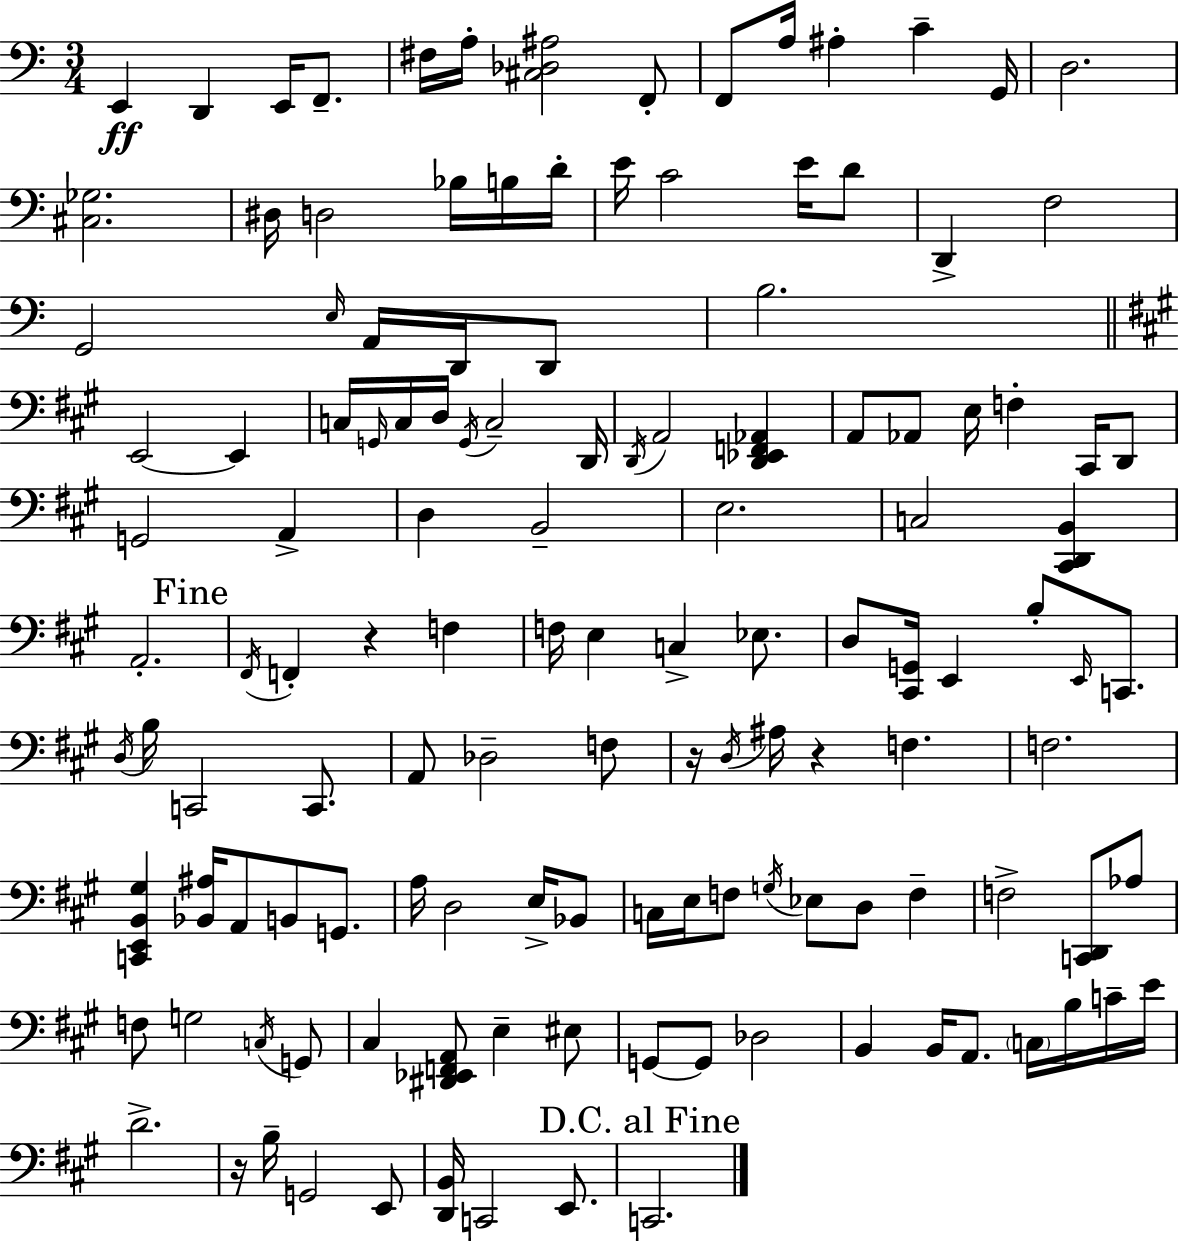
E2/q D2/q E2/s F2/e. F#3/s A3/s [C#3,Db3,A#3]/h F2/e F2/e A3/s A#3/q C4/q G2/s D3/h. [C#3,Gb3]/h. D#3/s D3/h Bb3/s B3/s D4/s E4/s C4/h E4/s D4/e D2/q F3/h G2/h {E3/s} A2/s D2/s D2/e B3/h. E2/h E2/q C3/s {G2/s} C3/s D3/s {G2/s} C3/h D2/s {D2/s} A2/h [D2,Eb2,F2,Ab2]/q A2/e Ab2/e E3/s F3/q C#2/s D2/e G2/h A2/q D3/q B2/h E3/h. C3/h [C#2,D2,B2]/q A2/h. {F#2/s} F2/q R/q F3/q F3/s E3/q C3/q Eb3/e. D3/e [C#2,G2]/s E2/q B3/e {E2/s} C2/e. {D3/s} B3/s C2/h C2/e. A2/e Db3/h F3/e R/s {D3/s} A#3/s R/q F3/q. F3/h. [C2,E2,B2,G#3]/q [Bb2,A#3]/s A2/e B2/e G2/e. A3/s D3/h E3/s Bb2/e C3/s E3/s F3/e {G3/s} Eb3/e D3/e F3/q F3/h [C2,D2]/e Ab3/e F3/e G3/h {C3/s} G2/e C#3/q [D#2,Eb2,F2,A2]/e E3/q E#3/e G2/e G2/e Db3/h B2/q B2/s A2/e. C3/s B3/s C4/s E4/s D4/h. R/s B3/s G2/h E2/e [D2,B2]/s C2/h E2/e. C2/h.